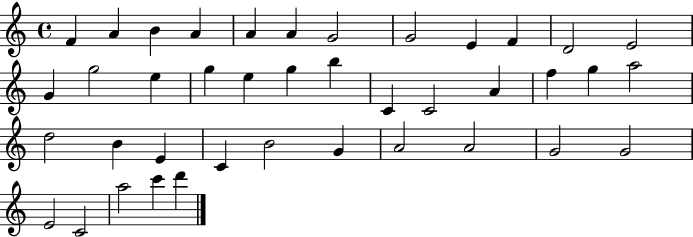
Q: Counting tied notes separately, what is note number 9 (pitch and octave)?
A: E4